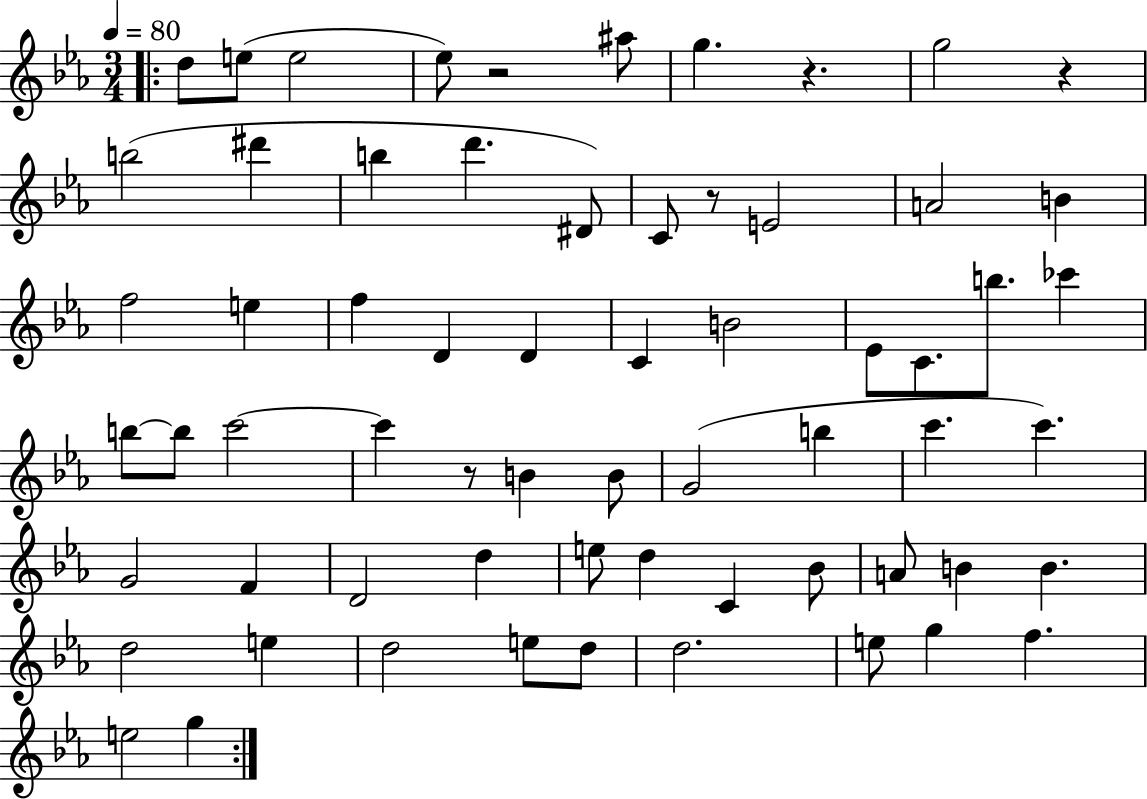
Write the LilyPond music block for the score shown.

{
  \clef treble
  \numericTimeSignature
  \time 3/4
  \key ees \major
  \tempo 4 = 80
  \repeat volta 2 { \bar ".|:" d''8 e''8( e''2 | ees''8) r2 ais''8 | g''4. r4. | g''2 r4 | \break b''2( dis'''4 | b''4 d'''4. dis'8) | c'8 r8 e'2 | a'2 b'4 | \break f''2 e''4 | f''4 d'4 d'4 | c'4 b'2 | ees'8 c'8. b''8. ces'''4 | \break b''8~ b''8 c'''2~ | c'''4 r8 b'4 b'8 | g'2( b''4 | c'''4. c'''4.) | \break g'2 f'4 | d'2 d''4 | e''8 d''4 c'4 bes'8 | a'8 b'4 b'4. | \break d''2 e''4 | d''2 e''8 d''8 | d''2. | e''8 g''4 f''4. | \break e''2 g''4 | }
}